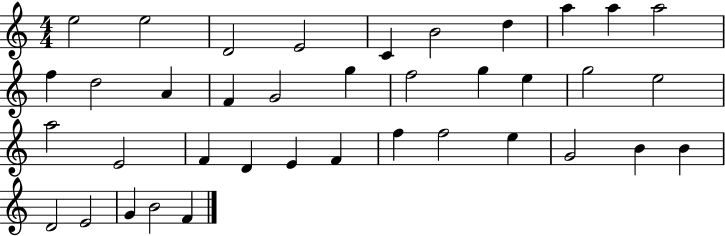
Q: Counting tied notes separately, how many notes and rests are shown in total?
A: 38